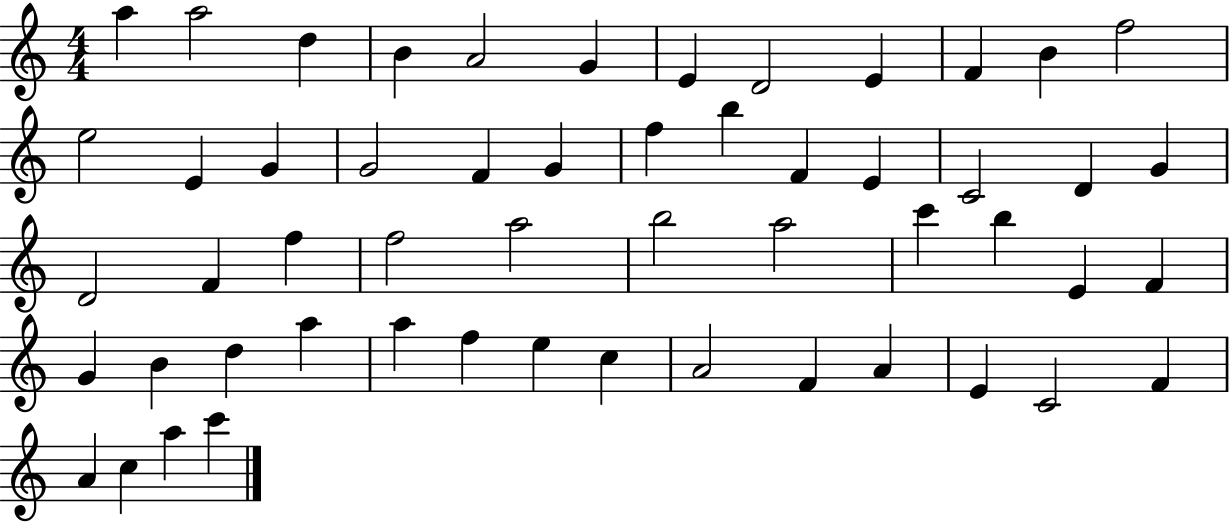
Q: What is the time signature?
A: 4/4